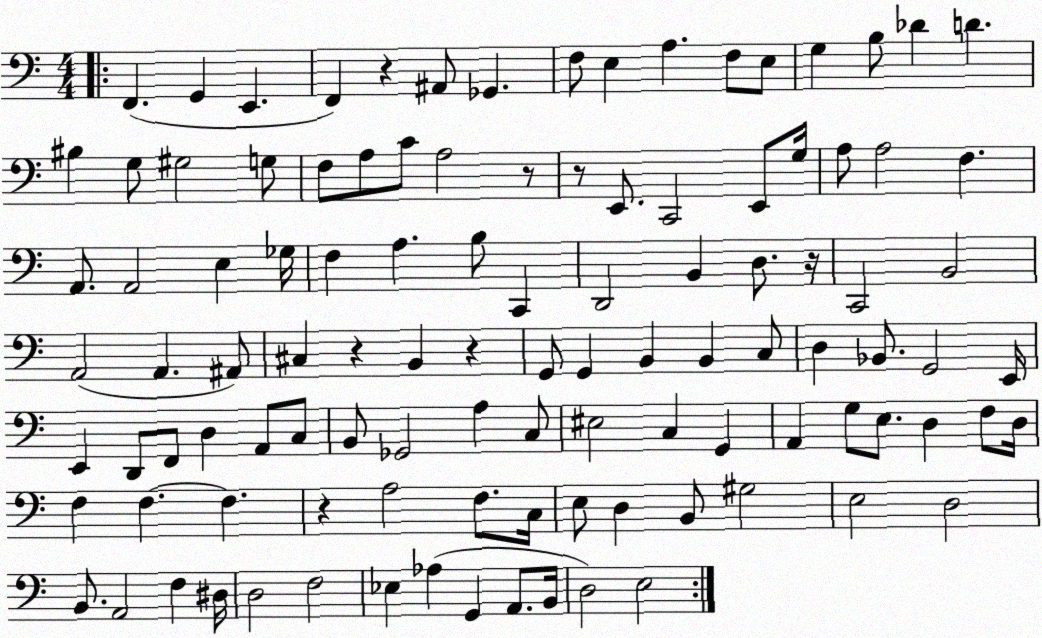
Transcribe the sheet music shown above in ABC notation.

X:1
T:
M:4/4
L:1/8
K:C clef=bass
|: (F,,3 G,,2 E,,3 | F,,2) z2 ^A,, _G,,3 | F, E,2 A,3 F, E, | G,2 B, _D2 =D3 |
^B,2 G, ^G,4 =G, | F, A, C A,4 z | z E,,3/2 C,,4 E,, G,/2 | A, A,4 F,3 |
A,,3/2 A,,4 E,2 _G,/2 | F,2 A,3 B, C,,2 | D,,4 B,,2 D,3/2 z/2 | C,,4 B,,4 |
(A,,4 A,,3 ^A,,) | ^C,2 z2 B,,2 z2 | G,, G,,2 B,,2 B,,2 C, | D,2 _B,,3/2 G,,4 E,,/2 |
E,,2 D,, F,, D,2 A,, C, | B,, _G,,4 A,2 C, | ^E,4 C,2 G,,2 | A,,2 G, E,3/2 D,2 F, D,/2 |
F,2 F,3- F,3 | z2 A,4 F,3/2 C,/2 | E, D,2 B,, ^G,4 | E,4 D,4 |
B,,3/2 A,,4 F,2 ^D,/2 | D,4 F,4 | _E,2 (_A,2 G,,2 =A,,3/2 B,,/2 | D,4) E,4 :|